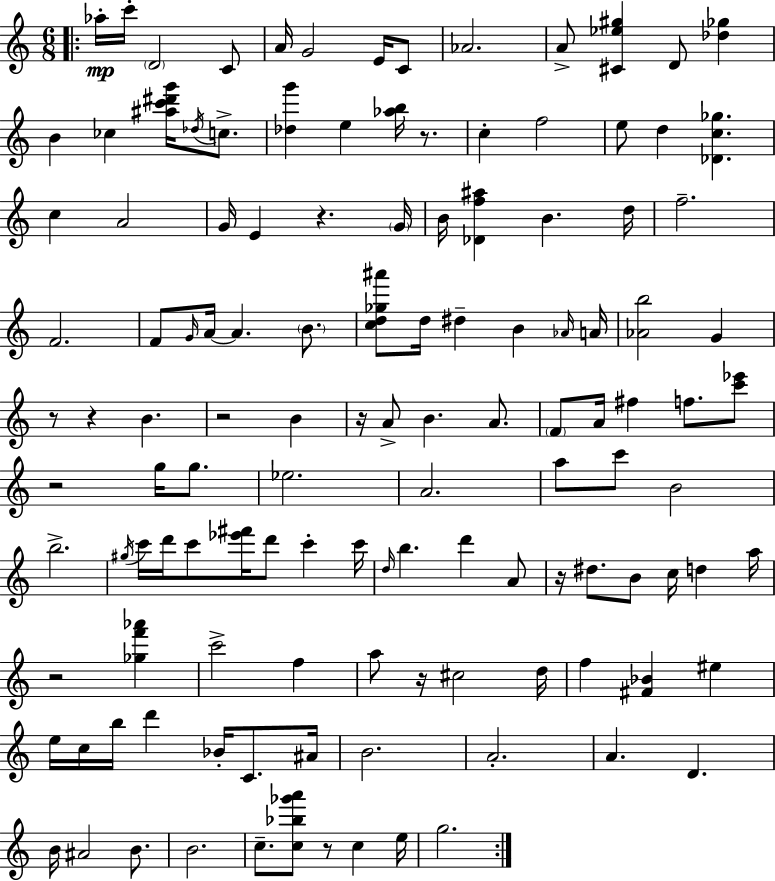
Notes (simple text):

Ab5/s C6/s D4/h C4/e A4/s G4/h E4/s C4/e Ab4/h. A4/e [C#4,Eb5,G#5]/q D4/e [Db5,Gb5]/q B4/q Cb5/q [A#5,C6,D#6,G6]/s {Db5/s} C5/e. [Db5,G6]/q E5/q [Ab5,B5]/s R/e. C5/q F5/h E5/e D5/q [Db4,C5,Gb5]/q. C5/q A4/h G4/s E4/q R/q. G4/s B4/s [Db4,F5,A#5]/q B4/q. D5/s F5/h. F4/h. F4/e {G4/s} A4/s A4/q. B4/e. [C5,D5,Gb5,A#6]/e D5/s D#5/q B4/q {Ab4/s} A4/s [Ab4,B5]/h G4/q R/e R/q B4/q. R/h B4/q R/s A4/e B4/q. A4/e. F4/e A4/s F#5/q F5/e. [C6,Eb6]/e R/h G5/s G5/e. Eb5/h. A4/h. A5/e C6/e B4/h B5/h. {G#5/s} C6/s D6/s C6/e [Eb6,F#6]/s D6/e C6/q C6/s {D5/s} B5/q. D6/q A4/e R/s D#5/e. B4/e C5/s D5/q A5/s R/h [Gb5,F6,Ab6]/q C6/h F5/q A5/e R/s C#5/h D5/s F5/q [F#4,Bb4]/q E#5/q E5/s C5/s B5/s D6/q Bb4/s C4/e. A#4/s B4/h. A4/h. A4/q. D4/q. B4/s A#4/h B4/e. B4/h. C5/e. [C5,Bb5,Gb6,A6]/e R/e C5/q E5/s G5/h.